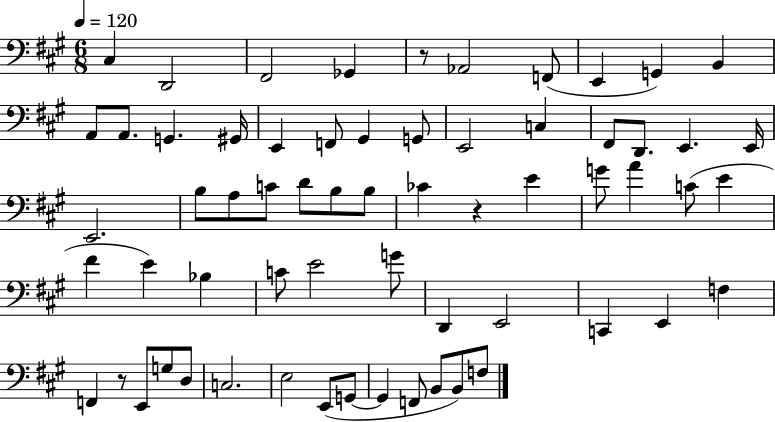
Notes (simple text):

C#3/q D2/h F#2/h Gb2/q R/e Ab2/h F2/e E2/q G2/q B2/q A2/e A2/e. G2/q. G#2/s E2/q F2/e G#2/q G2/e E2/h C3/q F#2/e D2/e. E2/q. E2/s E2/h. B3/e A3/e C4/e D4/e B3/e B3/e Cb4/q R/q E4/q G4/e A4/q C4/e E4/q F#4/q E4/q Bb3/q C4/e E4/h G4/e D2/q E2/h C2/q E2/q F3/q F2/q R/e E2/e G3/e D3/e C3/h. E3/h E2/e G2/e G2/q F2/e B2/e B2/e F3/e